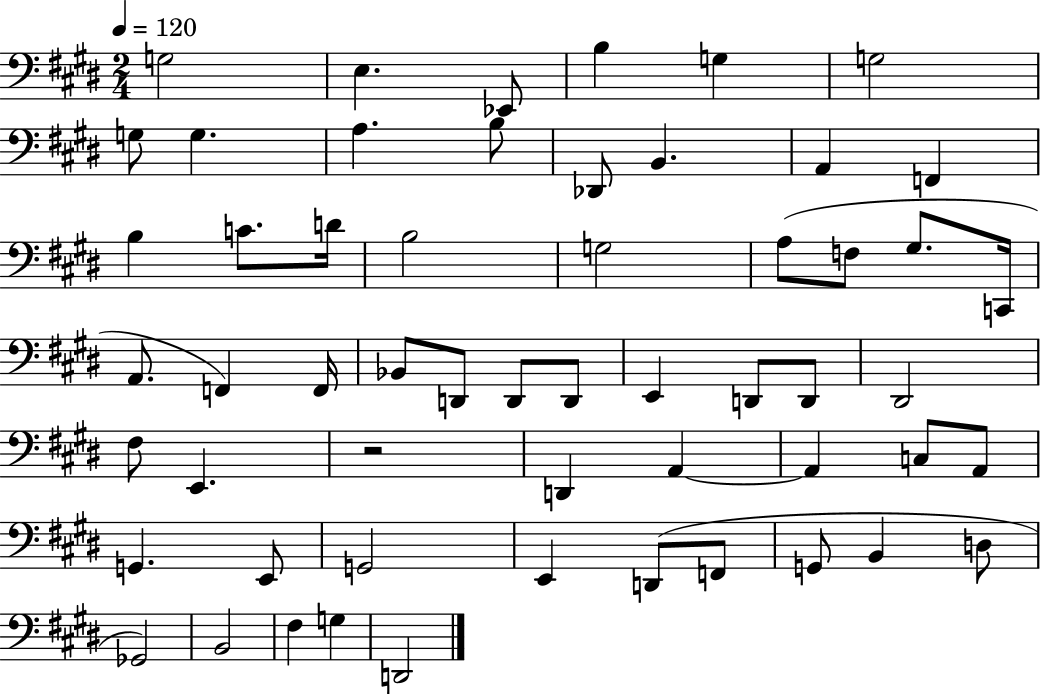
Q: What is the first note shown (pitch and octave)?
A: G3